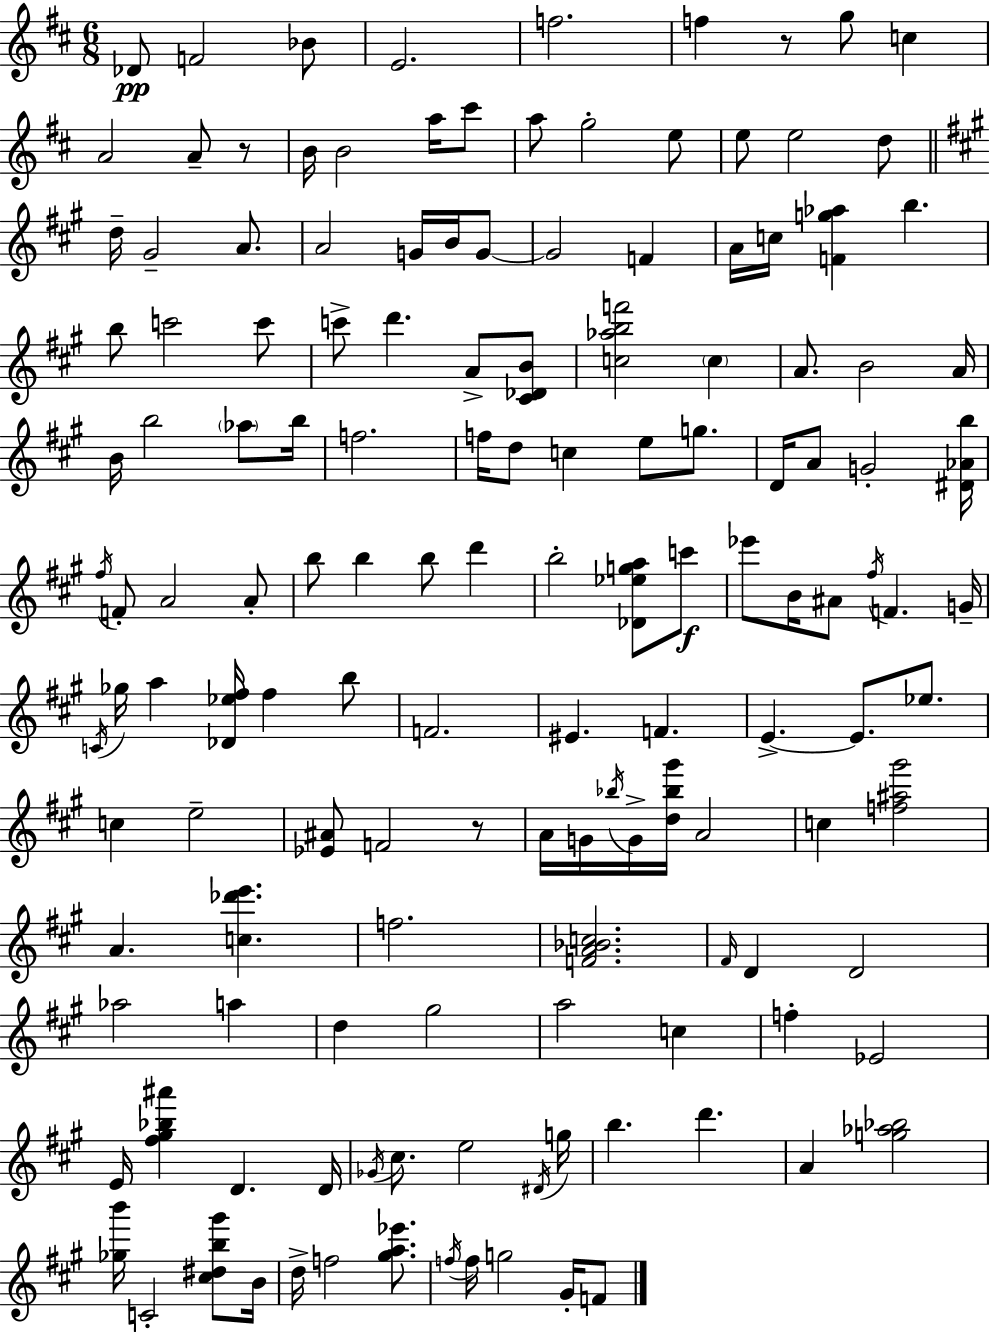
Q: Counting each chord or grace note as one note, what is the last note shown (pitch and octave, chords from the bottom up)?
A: F4